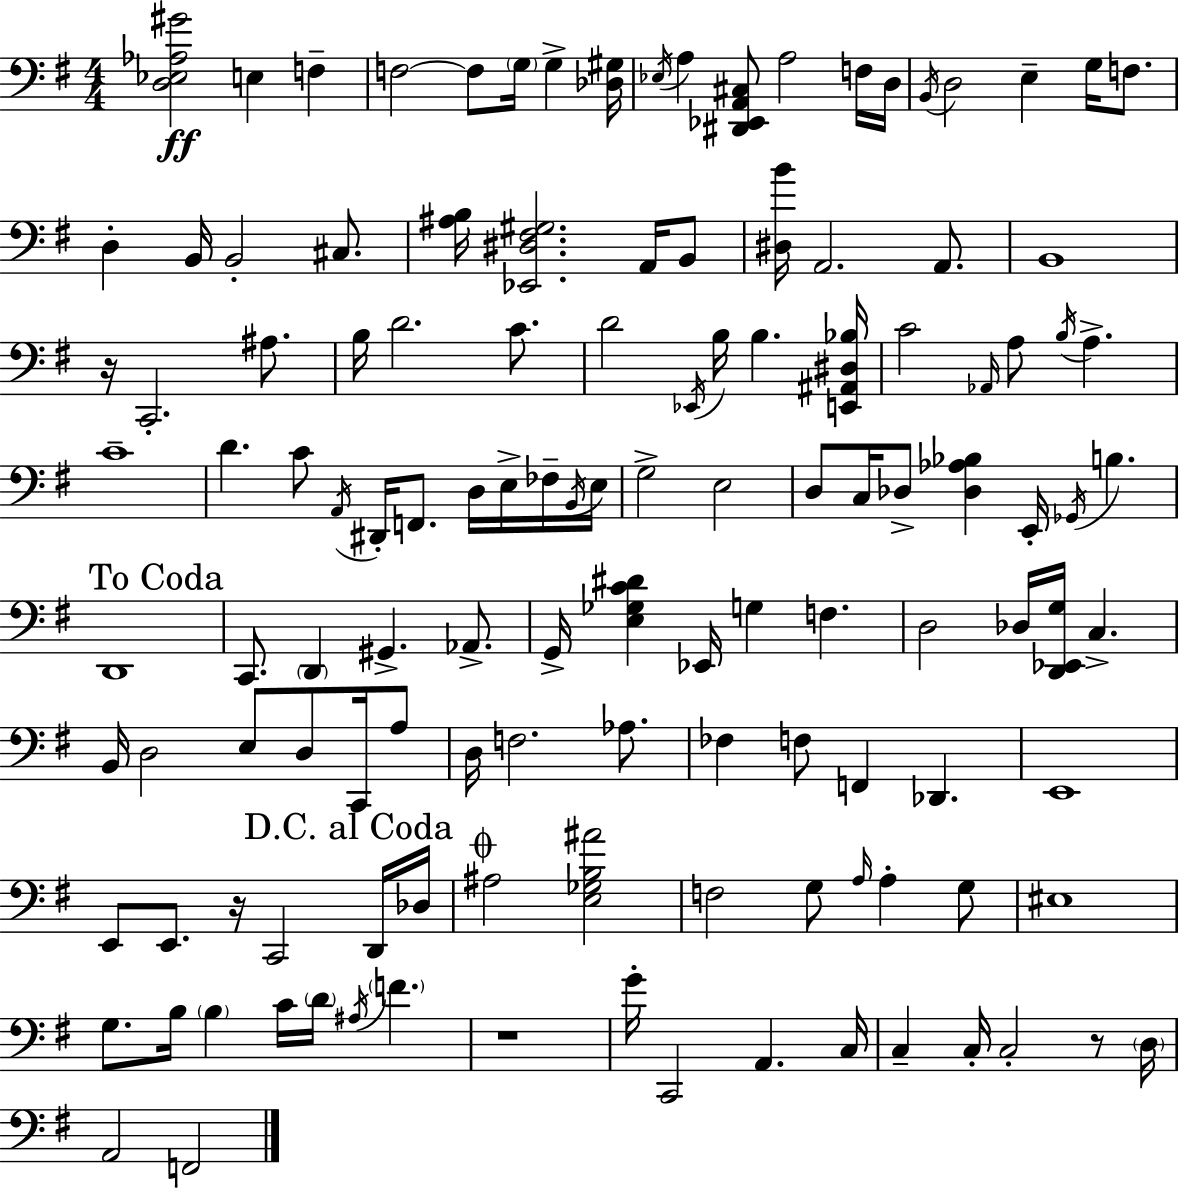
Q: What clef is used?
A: bass